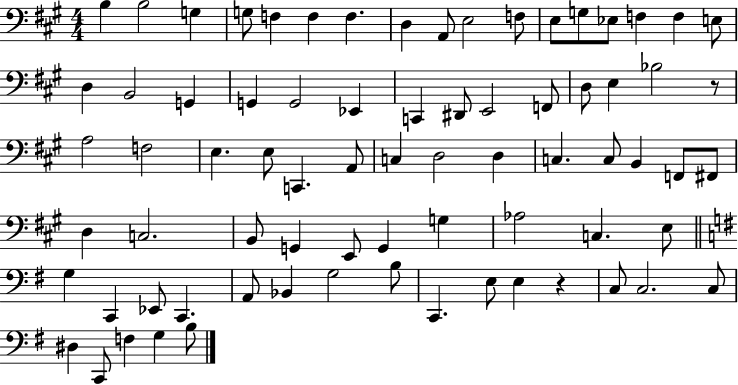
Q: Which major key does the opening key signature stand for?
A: A major